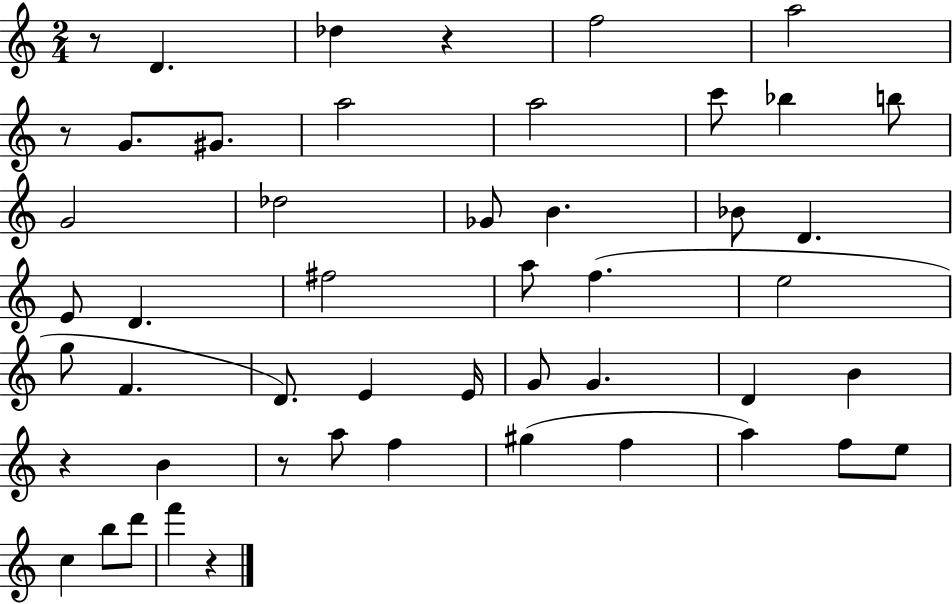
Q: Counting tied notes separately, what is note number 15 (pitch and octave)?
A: B4